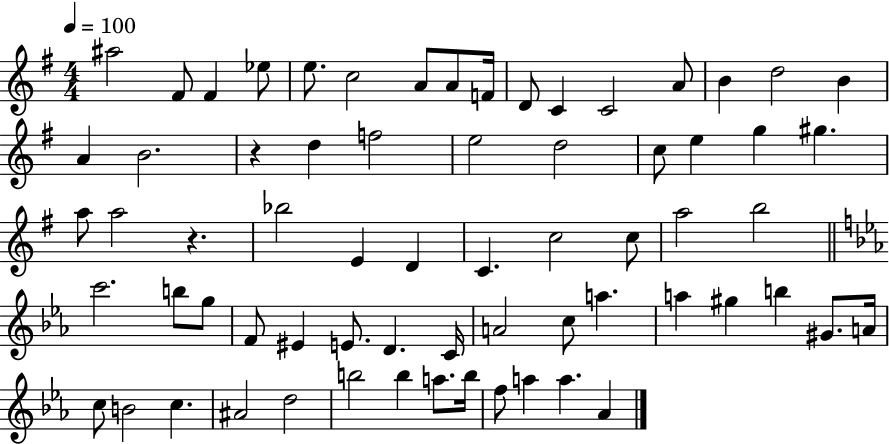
X:1
T:
M:4/4
L:1/8
Q:1/4=100
K:G
^a4 F F2 _e | e3/2 c4 A A =F/2 | D C2 C4 A | B2 d4 B2 |
A2 B6 | z2 d2 =f4 | e4 d4 | c e2 g2 ^g3 |
a a4 z3 | _b4 E2 D2 | C3 c4 c | a4 b4 ||
K:Eb
c'6 =b g | F ^E2 =E3/2 D3 C/2 | =A4 c =a3 | =a2 ^g2 =b2 ^G3/2 =A/2 |
c =B4 c3 | ^A4 d4 | =b4 =b2 =a3/2 =b/2 | f =a2 =a3 _A2 |]